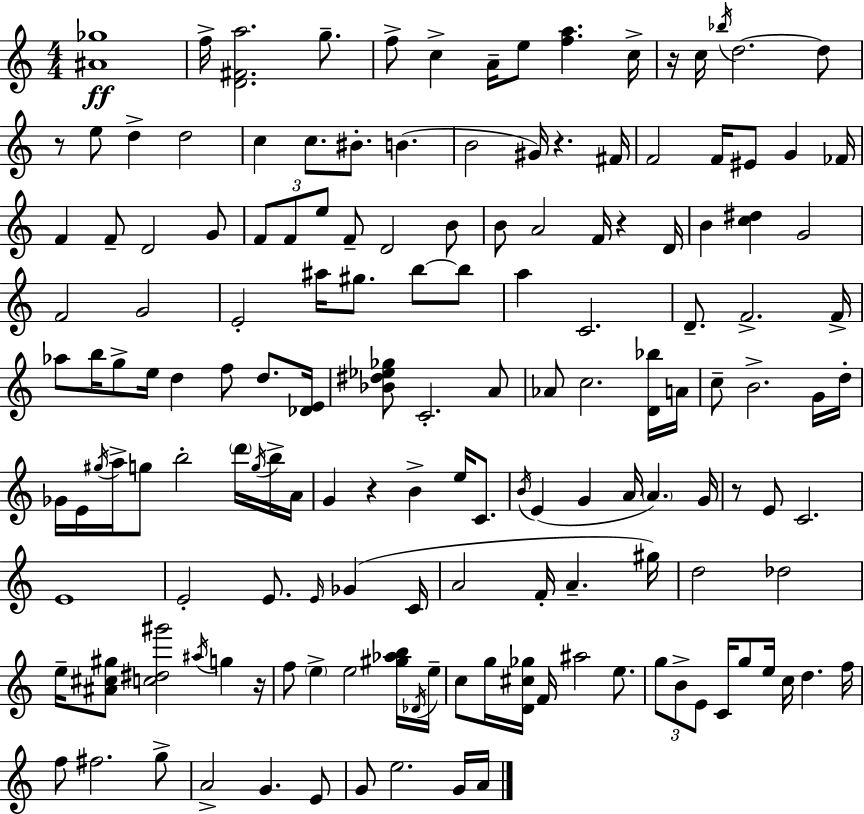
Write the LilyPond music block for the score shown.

{
  \clef treble
  \numericTimeSignature
  \time 4/4
  \key a \minor
  <ais' ges''>1\ff | f''16-> <d' fis' a''>2. g''8.-- | f''8-> c''4-> a'16-- e''8 <f'' a''>4. c''16-> | r16 c''16 \acciaccatura { bes''16 } d''2.~ d''8 | \break r8 e''8 d''4-> d''2 | c''4 c''8. bis'8.-. b'4.( | b'2 gis'16) r4. fis'16 | f'2 f'16 eis'8 g'4 fes'16 | \break f'4 f'8-- d'2 g'8 | \tuplet 3/2 { f'8 f'8 e''8 } f'8-- d'2 b'8 | b'8 a'2 f'16 r4 d'16 | b'4 <c'' dis''>4 g'2 | \break f'2 g'2 | e'2-. ais''16 gis''8. b''8~ b''8 | a''4 c'2. | d'8.-- f'2.-> f'16-> | \break aes''8 b''16 g''8-> e''16 d''4 f''8 d''8. <des' e'>16 | <bes' dis'' ees'' ges''>8 c'2.-. a'8 | aes'8 c''2. <d' bes''>16 a'16 | c''8-- b'2.-> g'16 d''16-. | \break ges'16 e'16 \acciaccatura { gis''16 } a''16-> g''8 b''2-. \parenthesize d'''16 \acciaccatura { g''16 } b''16-> a'16 | g'4 r4 b'4-> e''16 c'8. | \acciaccatura { b'16 }( e'4 g'4 a'16 \parenthesize a'4.) g'16 | r8 e'8 c'2. | \break e'1 | e'2-. e'8. \grace { e'16 } ges'4( c'16 | a'2 f'16-. a'4.-- gis''16) | d''2 des''2 | \break e''16-- <ais' cis'' gis''>8 <c'' dis'' gis'''>2 \acciaccatura { ais''16 } g''4 r16 | f''8 \parenthesize e''4-> e''2 <gis'' aes'' b''>16 \acciaccatura { des'16 } e''16-- | c''8 g''16 <d' cis'' ges''>16 f'16 ais''2 e''8. | \tuplet 3/2 { g''8 b'8-> e'8 } c'16 g''8 e''16 c''16 d''4. f''16 | \break f''8 fis''2. g''8-> | a'2-> g'4. e'8 | g'8 e''2. g'16 a'16 | \bar "|."
}